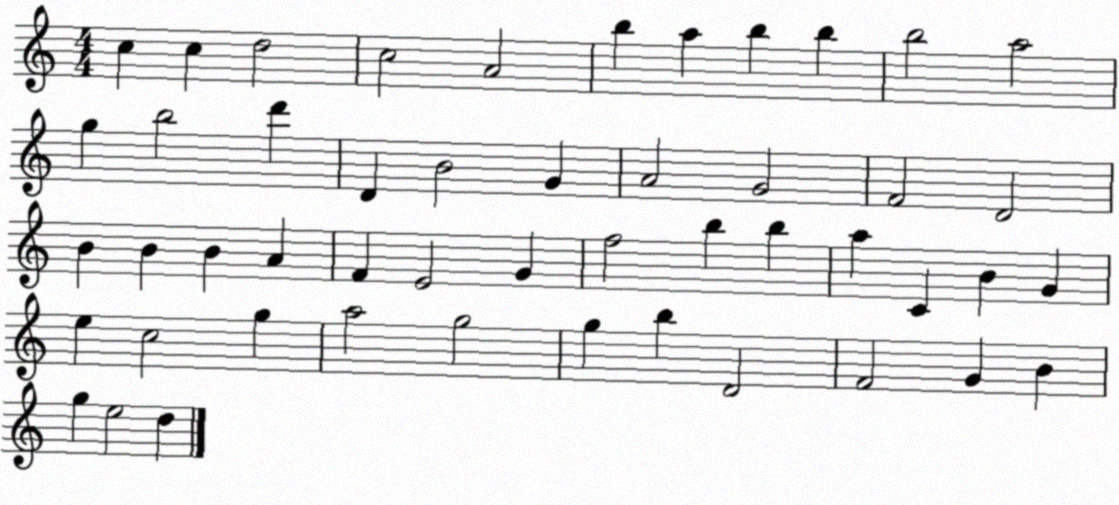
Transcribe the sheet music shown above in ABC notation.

X:1
T:
M:4/4
L:1/8
K:C
c2 c2 d4 | c4 A4 | b2 a2 b2 b2 | b4 a4 |
g2 b4 d'2 | D2 B4 G2 | A4 G4 | F4 D4 |
B2 B2 B2 A2 | F2 E4 G2 | f4 b2 b2 | a2 C2 B2 G2 |
e2 c4 g2 | a4 g4 | g2 b2 D4 | F4 G2 B2 |
g2 e4 d2 |]